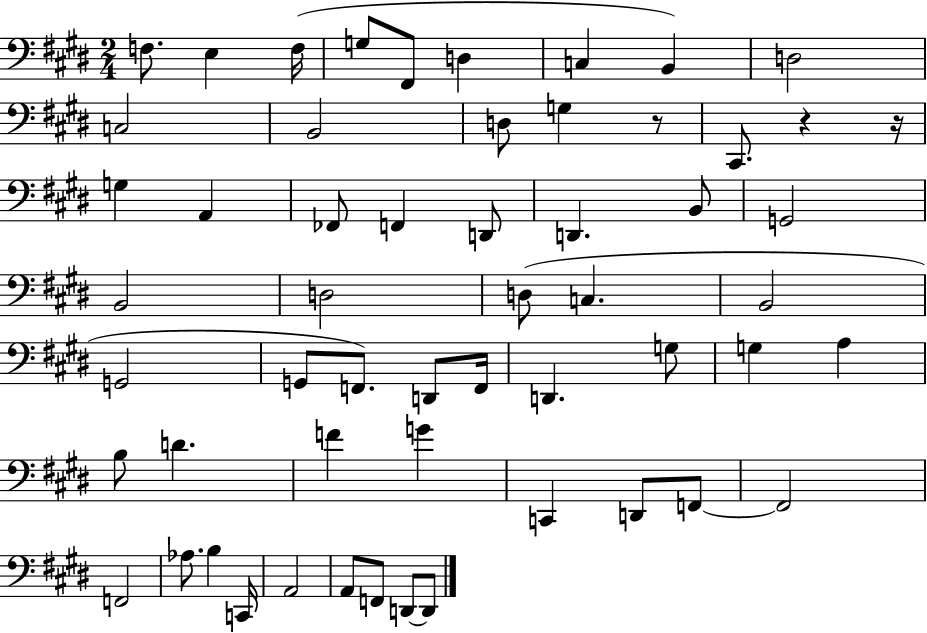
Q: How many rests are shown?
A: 3